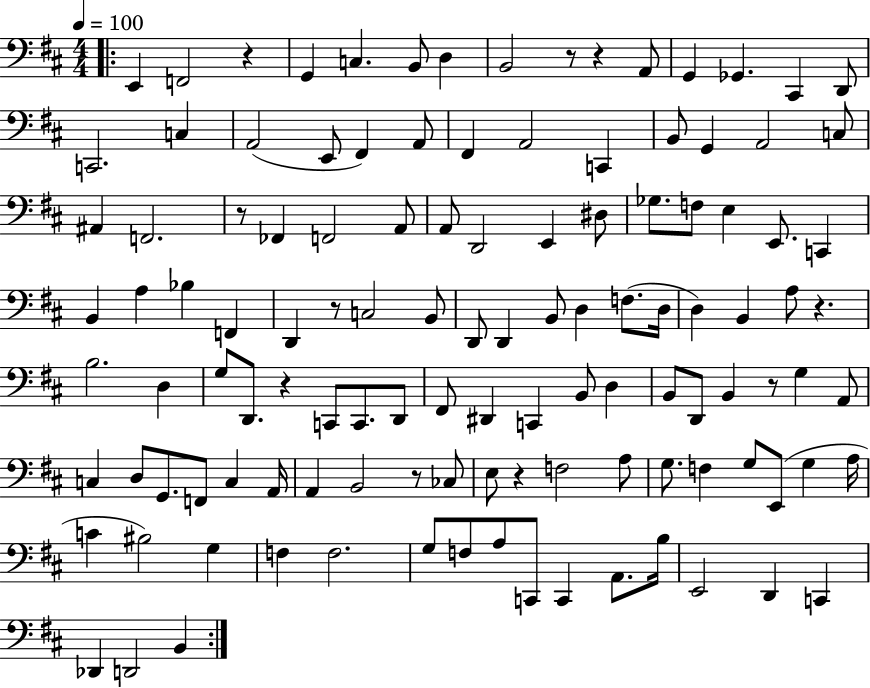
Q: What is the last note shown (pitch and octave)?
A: B2